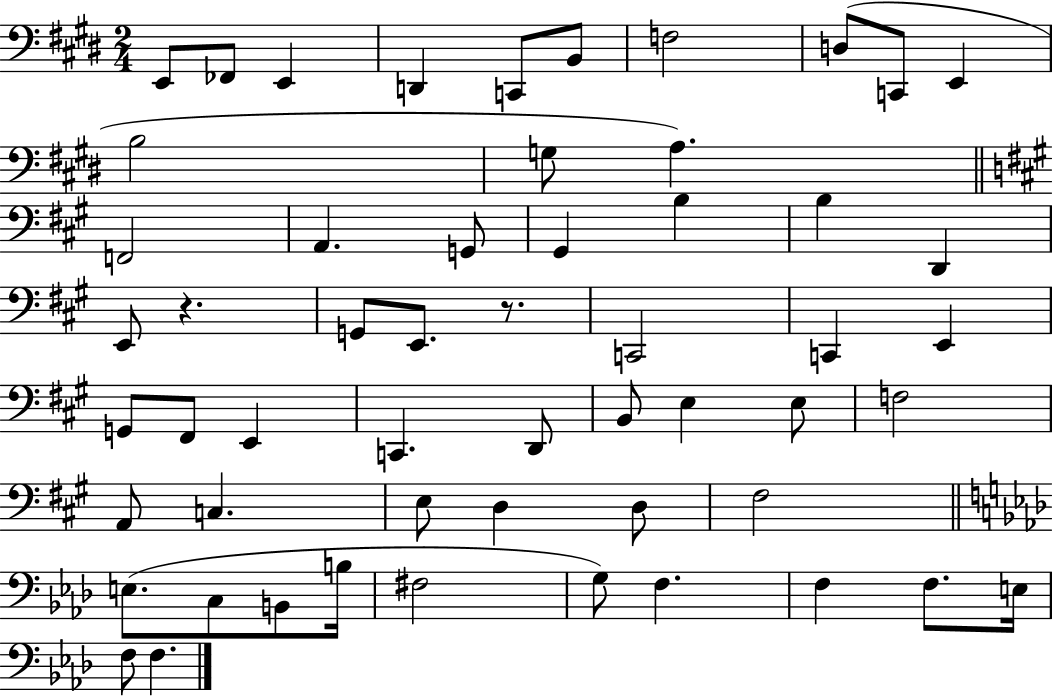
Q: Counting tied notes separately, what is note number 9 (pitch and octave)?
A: C2